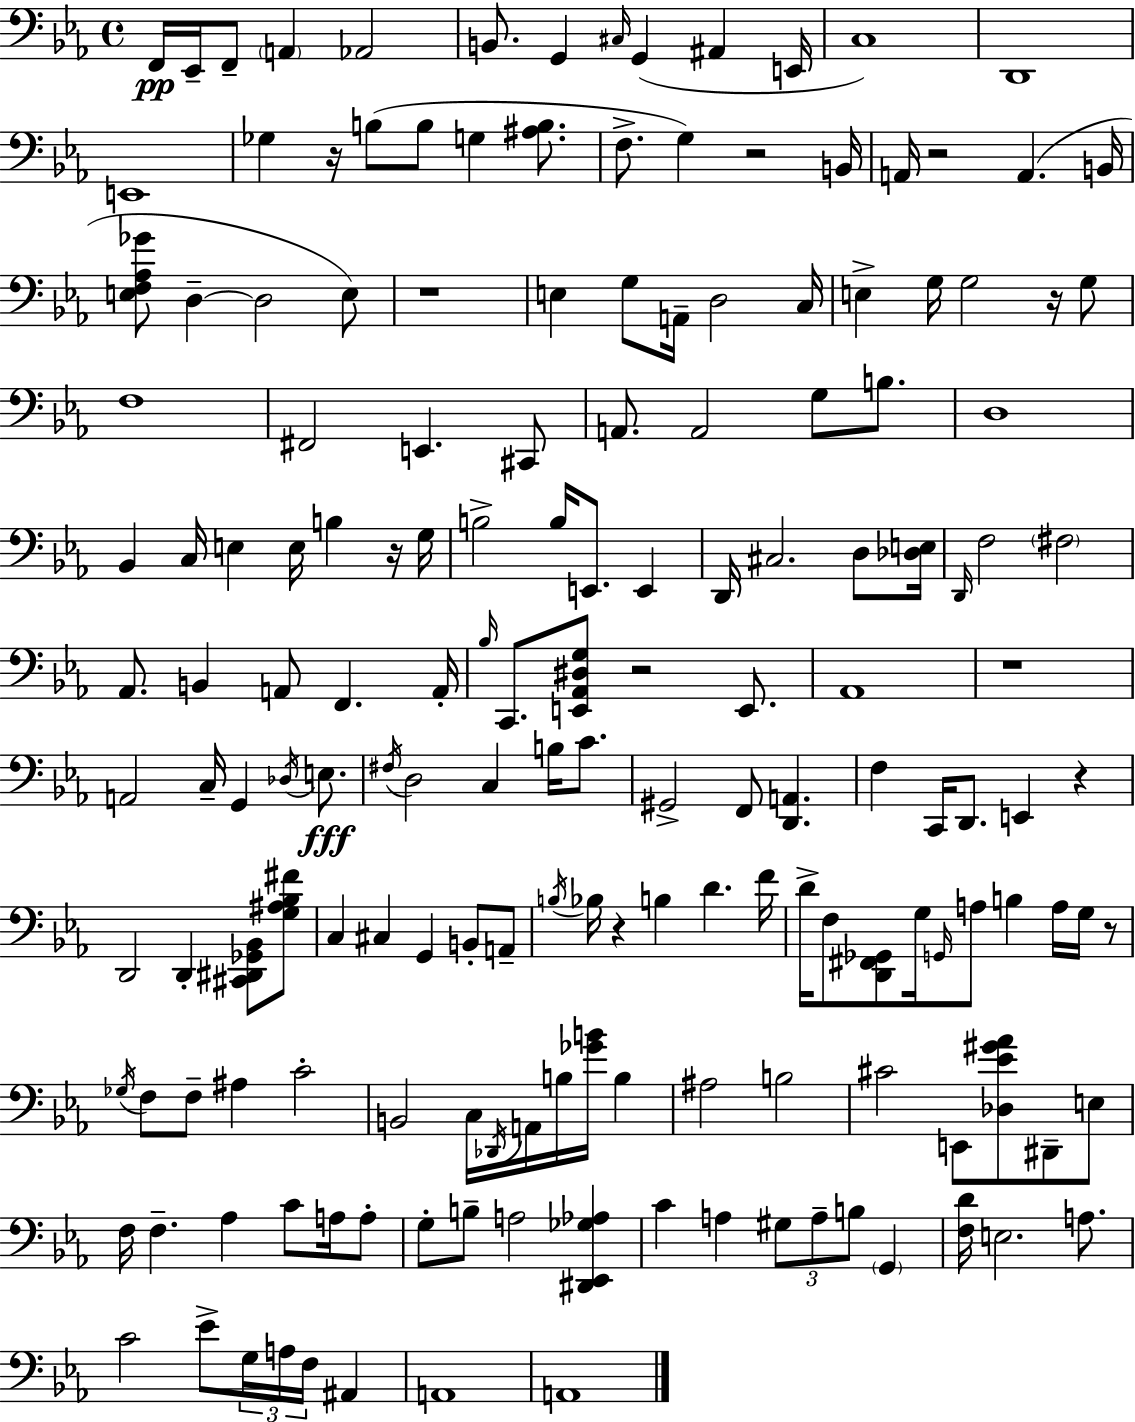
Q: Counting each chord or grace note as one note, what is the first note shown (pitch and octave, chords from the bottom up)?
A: F2